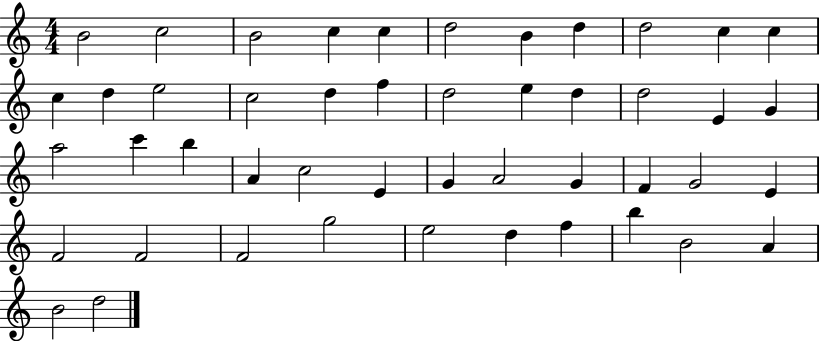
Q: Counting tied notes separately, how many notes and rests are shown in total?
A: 47